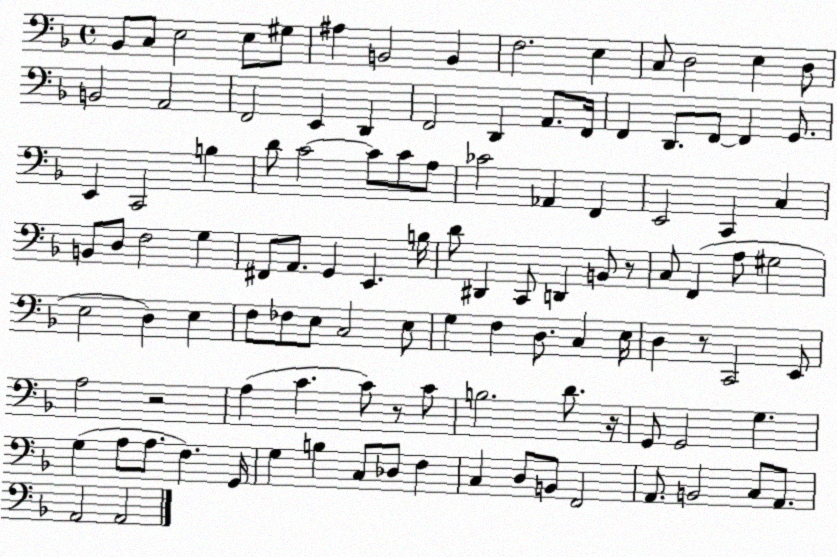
X:1
T:
M:C
L:1/8
K:F clef=bass
B,, C, E,4 E, ^G, | ^A,2 =B,,4 =B,,2 | F,6 E,2 | C, D,4 E,2 D, |
=B,,4 A,,4 | F,,4 E,,2 D,,2 | F,,4 D,,2 A,,3/2 F,,/2 | F,,2 D,,3/2 F,,- F,,2 G,,3/2 |
E,,2 C,,4 =B,2 | D C4- C C A, | _C4 _A,,2 F,,2 | E,,4 C,,2 C,2 |
=B,, D, F,4 G,2 | ^F,, A,,3/2 G,,2 E,,3 =B,/2 | D ^D,,2 C,, =D,,2 =B,, z | C, (F,,2 A, ^G,4 |
E,4 D,2) E,2 | F, _F, E, C,4 E, | G,2 F,2 D,3/2 C,2 E,/2 | D,2 z C,,4 E,, |
A,4 z4 | (A,2 C3 C) z C | =B,6 D3/2 z/2 | G,, G,,4 G,3 |
(G,2 A, A,3/2 F,3) G,,/2 | G,2 =B,2 C, _D, F,2 | C,2 D, =B,, F,,4 | A,,3/2 =B,,4 C, A,,3/2 |
A,,4 A,,4 |]